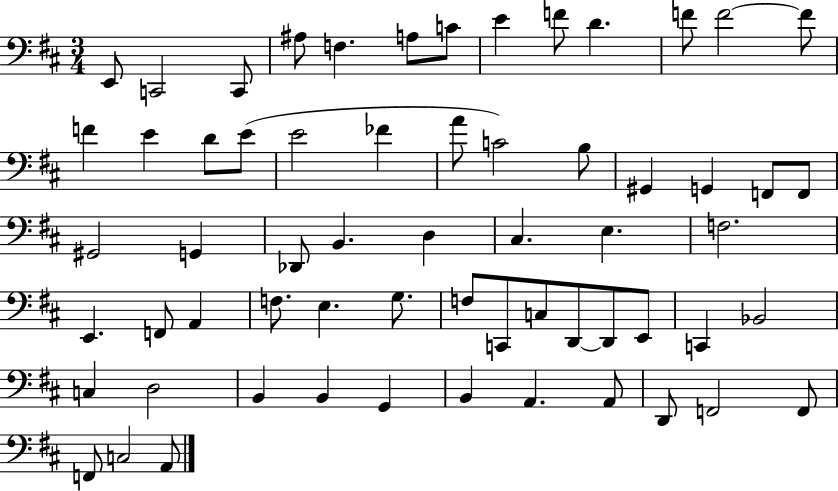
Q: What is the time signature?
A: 3/4